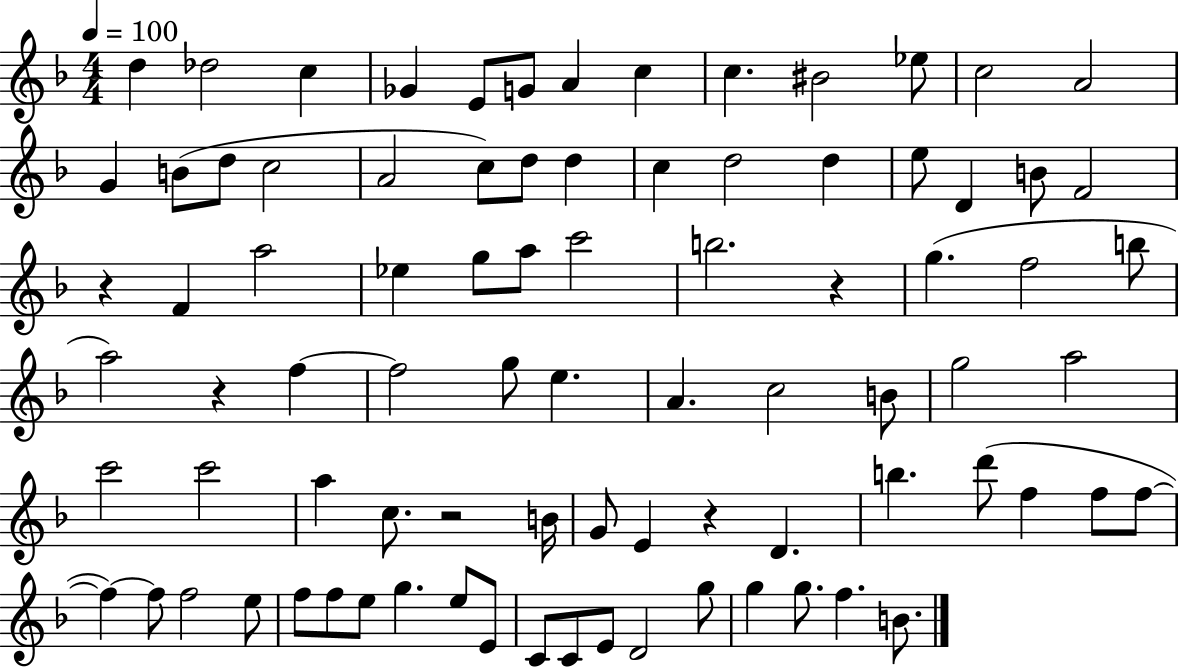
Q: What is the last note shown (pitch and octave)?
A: B4